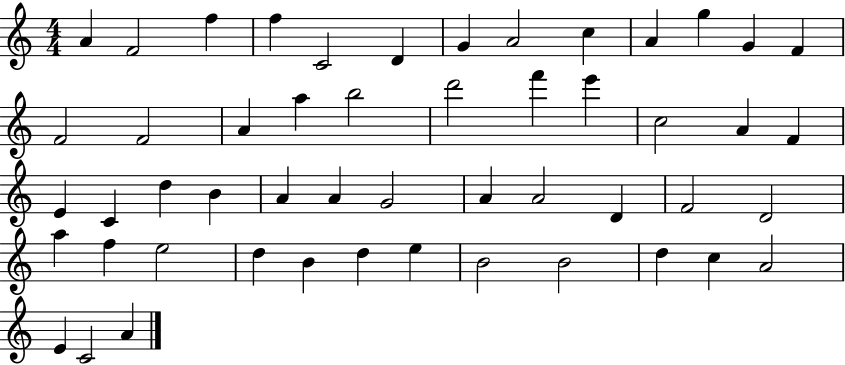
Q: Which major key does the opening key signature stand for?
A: C major